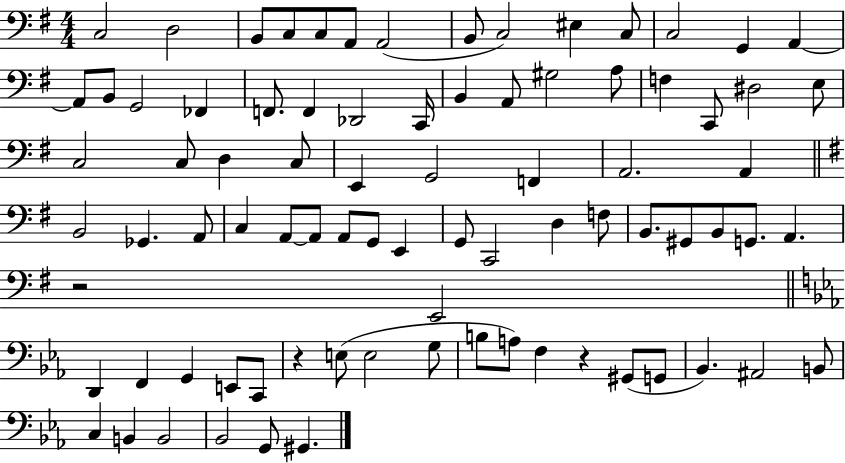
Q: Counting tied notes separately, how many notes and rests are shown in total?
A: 83